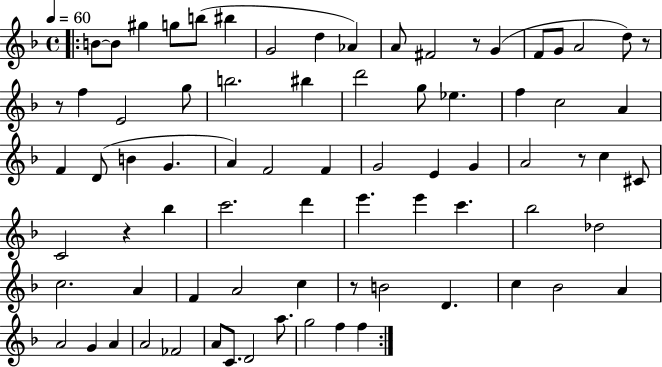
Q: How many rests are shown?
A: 6